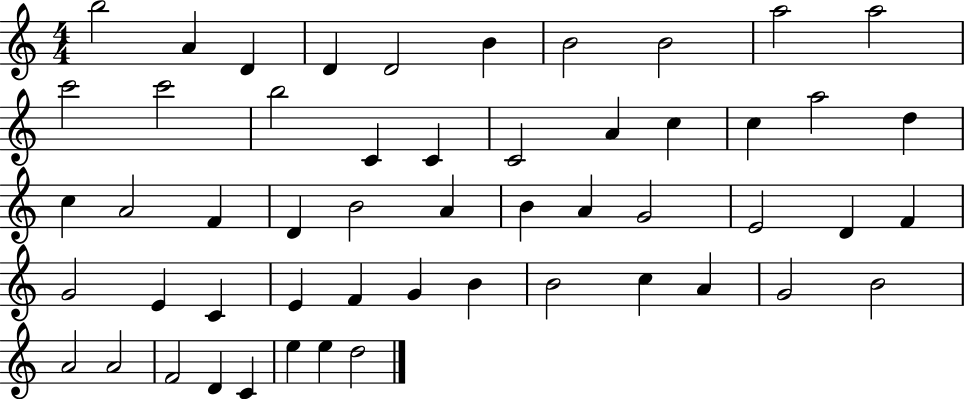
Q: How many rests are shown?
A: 0